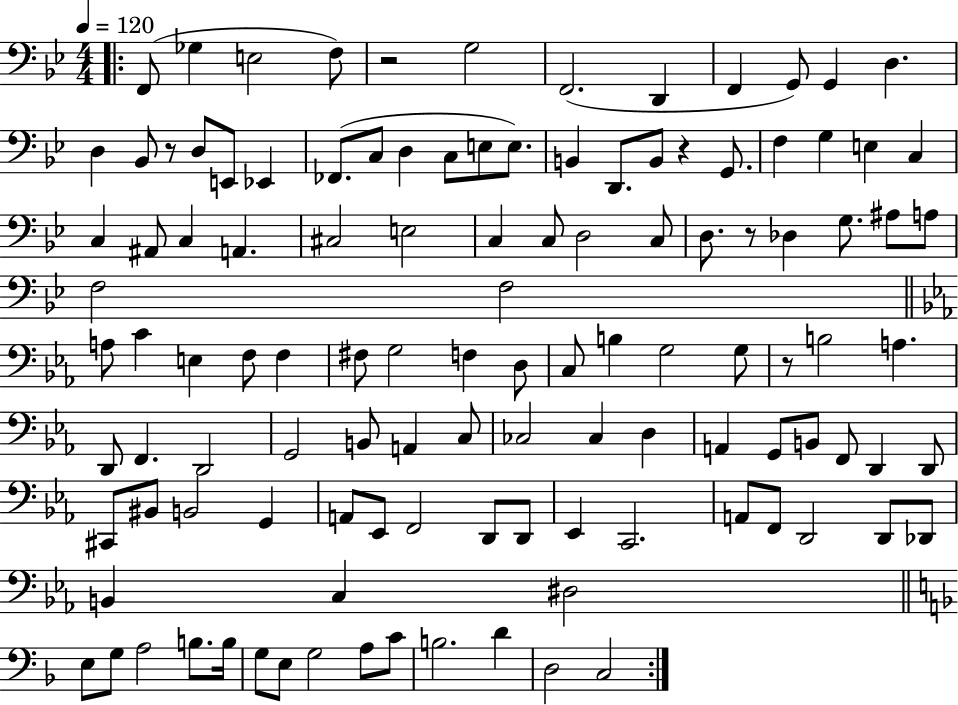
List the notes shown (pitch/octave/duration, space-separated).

F2/e Gb3/q E3/h F3/e R/h G3/h F2/h. D2/q F2/q G2/e G2/q D3/q. D3/q Bb2/e R/e D3/e E2/e Eb2/q Fb2/e. C3/e D3/q C3/e E3/e E3/e. B2/q D2/e. B2/e R/q G2/e. F3/q G3/q E3/q C3/q C3/q A#2/e C3/q A2/q. C#3/h E3/h C3/q C3/e D3/h C3/e D3/e. R/e Db3/q G3/e. A#3/e A3/e F3/h F3/h A3/e C4/q E3/q F3/e F3/q F#3/e G3/h F3/q D3/e C3/e B3/q G3/h G3/e R/e B3/h A3/q. D2/e F2/q. D2/h G2/h B2/e A2/q C3/e Cb3/h Cb3/q D3/q A2/q G2/e B2/e F2/e D2/q D2/e C#2/e B#2/e B2/h G2/q A2/e Eb2/e F2/h D2/e D2/e Eb2/q C2/h. A2/e F2/e D2/h D2/e Db2/e B2/q C3/q D#3/h E3/e G3/e A3/h B3/e. B3/s G3/e E3/e G3/h A3/e C4/e B3/h. D4/q D3/h C3/h